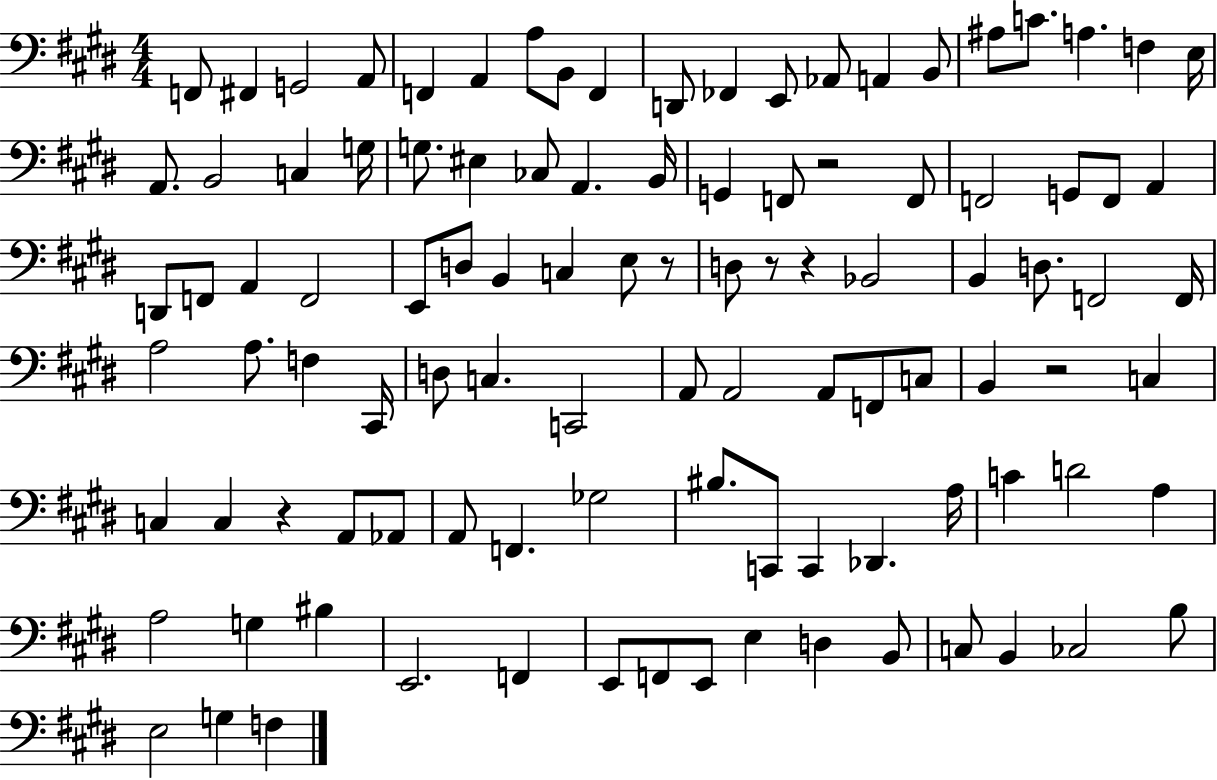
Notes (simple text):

F2/e F#2/q G2/h A2/e F2/q A2/q A3/e B2/e F2/q D2/e Fb2/q E2/e Ab2/e A2/q B2/e A#3/e C4/e. A3/q. F3/q E3/s A2/e. B2/h C3/q G3/s G3/e. E#3/q Cb3/e A2/q. B2/s G2/q F2/e R/h F2/e F2/h G2/e F2/e A2/q D2/e F2/e A2/q F2/h E2/e D3/e B2/q C3/q E3/e R/e D3/e R/e R/q Bb2/h B2/q D3/e. F2/h F2/s A3/h A3/e. F3/q C#2/s D3/e C3/q. C2/h A2/e A2/h A2/e F2/e C3/e B2/q R/h C3/q C3/q C3/q R/q A2/e Ab2/e A2/e F2/q. Gb3/h B#3/e. C2/e C2/q Db2/q. A3/s C4/q D4/h A3/q A3/h G3/q B#3/q E2/h. F2/q E2/e F2/e E2/e E3/q D3/q B2/e C3/e B2/q Cb3/h B3/e E3/h G3/q F3/q